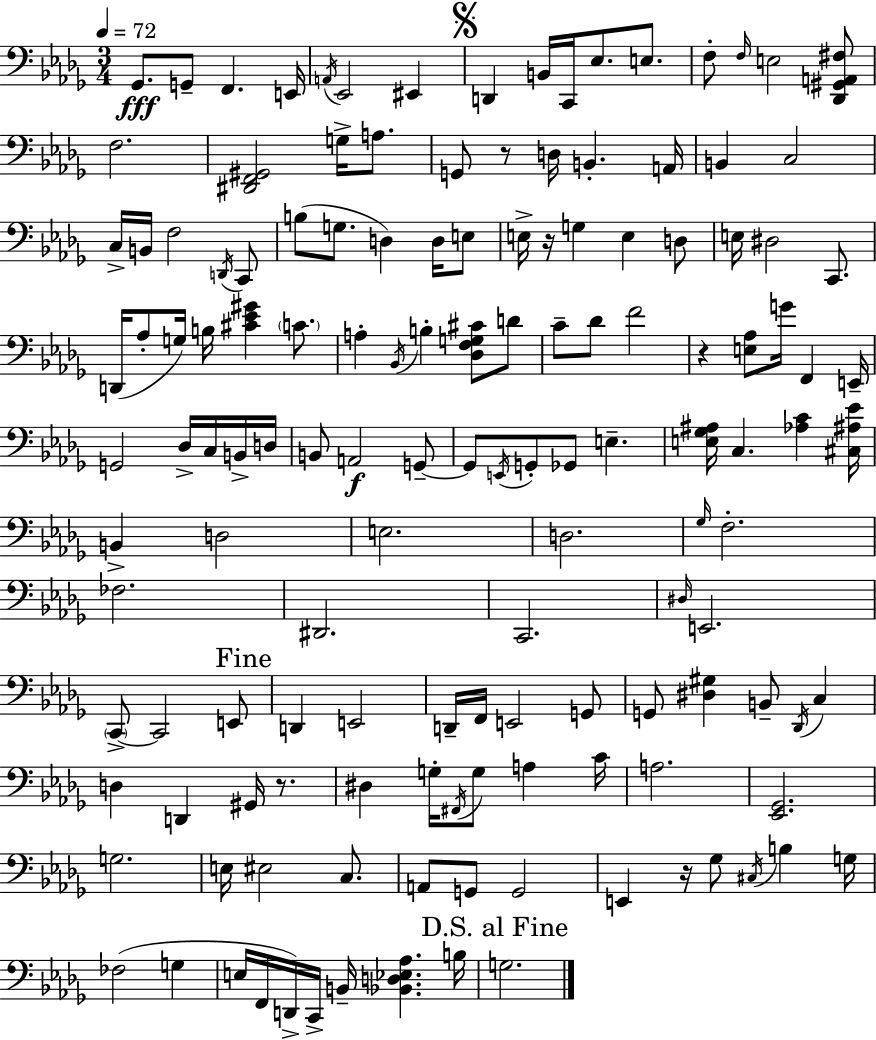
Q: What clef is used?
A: bass